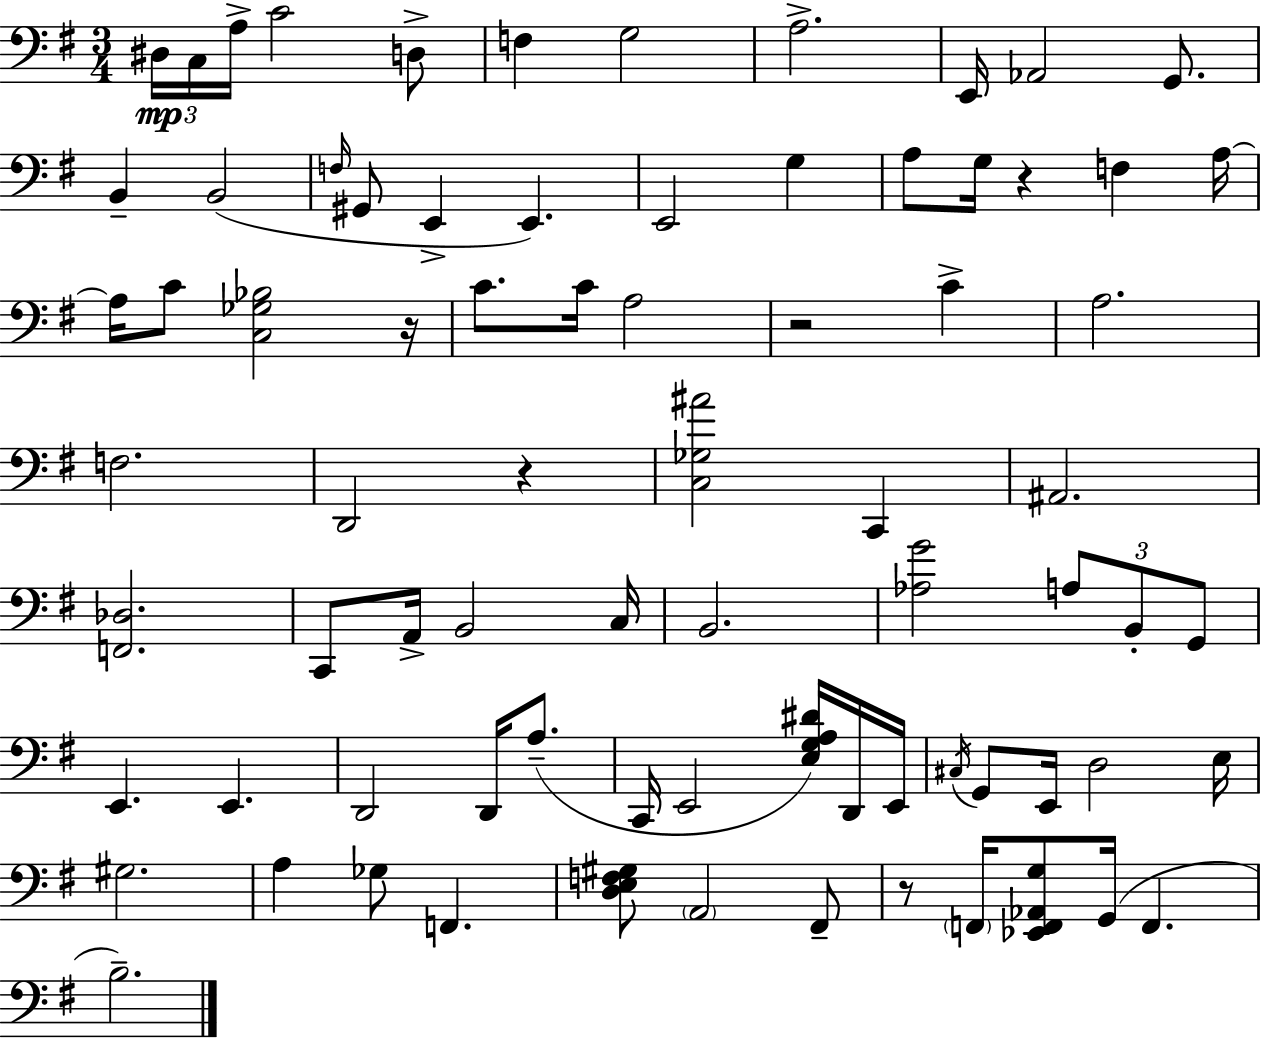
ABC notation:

X:1
T:
M:3/4
L:1/8
K:G clef=bass
(3!mp!^D,/2 C,/2 !accent!A,/2 C4 !accent!=D, | =F,2 G,4 | !accent!A,6 | E,,/2 _A,,4 G,,3/2 |
!tenuto!B,,2 (B,,4 | {=F,/2} ^G,, !accent!E,,2 E,,3) | E,,4 G,2 | A, G,/2 z2 =F,2 A,/2- |
A,/2 C [C,_G,_B,]4 z/2 | C3/2 C/2 A,4 | z4 !accent!C2 | A,6 |
=F,6 | D,,4 z2 | [C,_G,^A]4 C,,2 | ^A,,6 |
[=F,,_D,]6 | C,, !accent!A,,/2 B,,4 C,/2 | B,,6 | [_A,G]4 (3=A, .B,, G,, |
E,,3 E,,3 | D,,4 D,,/2 (!tenuto!A,3/2 | C,,/2 E,,4 [E,G,A,^D]/2) =D,,/2 E,,/2 | {/^C,/2} G,, E,,/2 D,4 E,/2 |
^G,6 | A,2 _G, =F,,3 | [D,E,=F,^G,] A,,4 !tenuto!^F,, | z =F,,/2 [_E,,=F,,_A,,G,] (G,,/2 =F,,3 |
!tenuto!B,6) |]